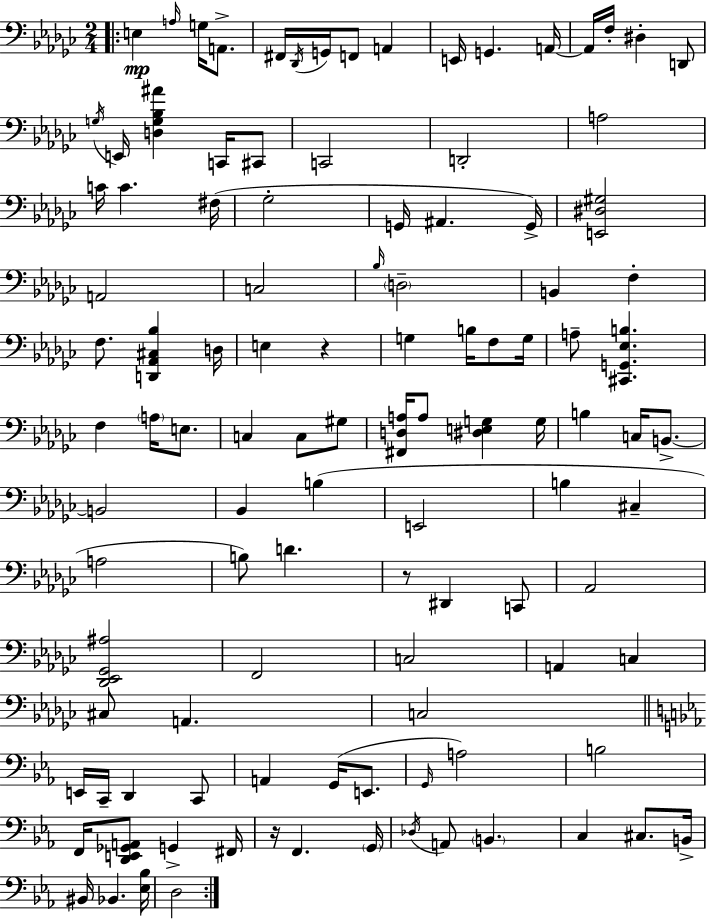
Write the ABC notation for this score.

X:1
T:
M:2/4
L:1/8
K:Ebm clef=bass
|: !mp!=E,2 {=A,/2} =G,/2 !accent!=A,,3/2 | ^F,,/2 {/D,,/2} =G,,/2 =F,, =A,,2 | =E,,/2 =G,,3 =A,,/2- | =A,,/2 .F,/2 .^D,2 =D,, |
{/=G,/2} =E,,/2 [=D,=G,B,^A]2 =C,,/2 ^C,, | =C,,4 | .=D,,4 | =A,4 |
=C/2 =C3 (^F,/2 | .G,4 | =G,,/2 ^A,,3 !accent!=G,,/2) | [=E,,^D,^G,]4 |
=A,,4 | =C,4 | {B,/2} !tenuto!=D,4 | =B,,2 .F,2 |
F,3/2 [=D,,A,,^C,B,]2 =D,/2 | =E,2 z2 | =G,2 =B,/2 F, =G,/2 | !tenuto!=A, [^C,,=G,,E,=B,]3 |
F,2 =A,/2 =E,3/2 | =C,2 =C, ^G, | [^F,,=D,=A,]/2 =A, [^D,=E,=G,]2 =G,/2 | =B,2 =C,/2 !accent!=B,,3/2- |
=B,,4 | B,,2 (=B,2 | =E,,4 | =B,2 !tenuto!^C,2 |
=A,4 | =B,) =D3 | z ^D,,2 =C,, | A,,4 |
[D,,E,,G,,^A,]4 | F,,4 | =C,4 | =A,,2 =C,2 |
^C, =A,,3 | =C,4 ||
K:Eb clef=bass
=E,,/2 !tenuto!C,,/2 D,,2 C,, | =A,,2 (G,,/2 =E,,3/2 | {G,,/2} =A,4) | =B,4 |
F,,/2 [D,,=E,,_G,,=A,,] !accent!=G,,2 ^F,,/2 | z/2 F,,3 G,,/2 | {/_D,/2} =A,, =B,,3 | C,2 ^C,3/2 !accent!=B,,/2 |
^B,,/2 _B,,3 [E,_B,]/2 | D,4 :|